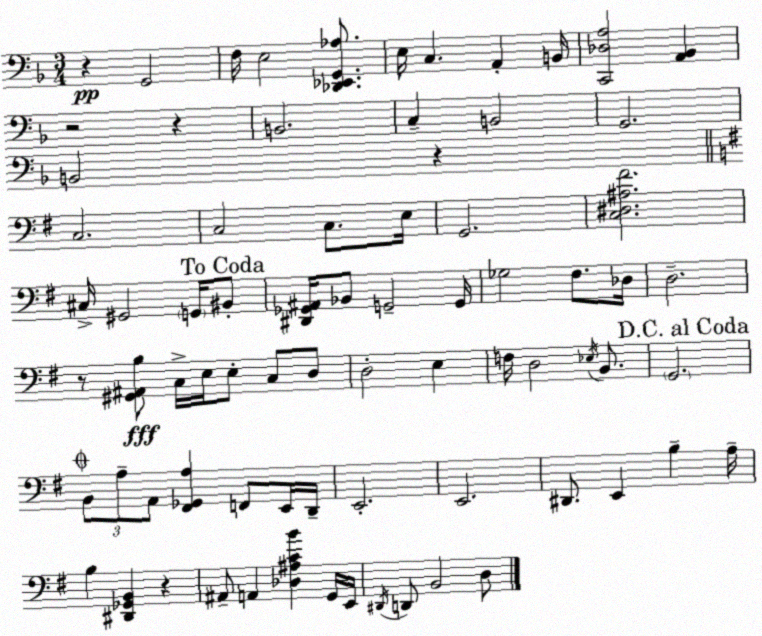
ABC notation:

X:1
T:
M:3/4
L:1/8
K:F clef=bass
!pp!z2 G,,4 | F,/2 E,4 [_D,,_E,,G,,_A,]3/2 | E,/2 C,3 .A,,2 =B,,/2 | [C,,_D,A,]4 [A,,B,,]2 |
z4 z2 | =B,,6 | !tenuto!C,2 =B,,4 | G,,6 |
=B,,4 z2 ||
K:Em clef=bass
C,6 | C,4 C,3/2 E,/2 | G,,6 | [C,^D,^A,F]6 |
!accent!^C,/2 ^G,,4 =G,,/2 .^B,, "^To Coda"| [^D,,_G,,^A,,]/2 _B,, !tenuto!=G,,4 =G,,/2 | _G,4 F,3/2 _D,/2 | !tenuto!D,6 |
z !fff![^G,,^A,,B,] !accent!C,/2 E,/2 .E, C, D, | .D,4 E,2 | =F,/2 D,4 {/_E,/2} B,,3/2 | G,,6 "^D.C. al Coda"|
(3!coda!B,, !tenuto!A, A,, [F,,_G,,A,]2 =F,, E,,/2 !tenuto!D,,/2 | .E,,6 | E,,6 | ^D,,3/2 E,,2 !tenuto!B,2 !tenuto!A,/2 |
B,2 [^D,,_G,,B,,]2 z2 | !tenuto!^A,, =A,,2 [_D,^A,CB]2 G,,/2 E,,/2 | {/^D,,/2} =D,, B,,4 =D, |]